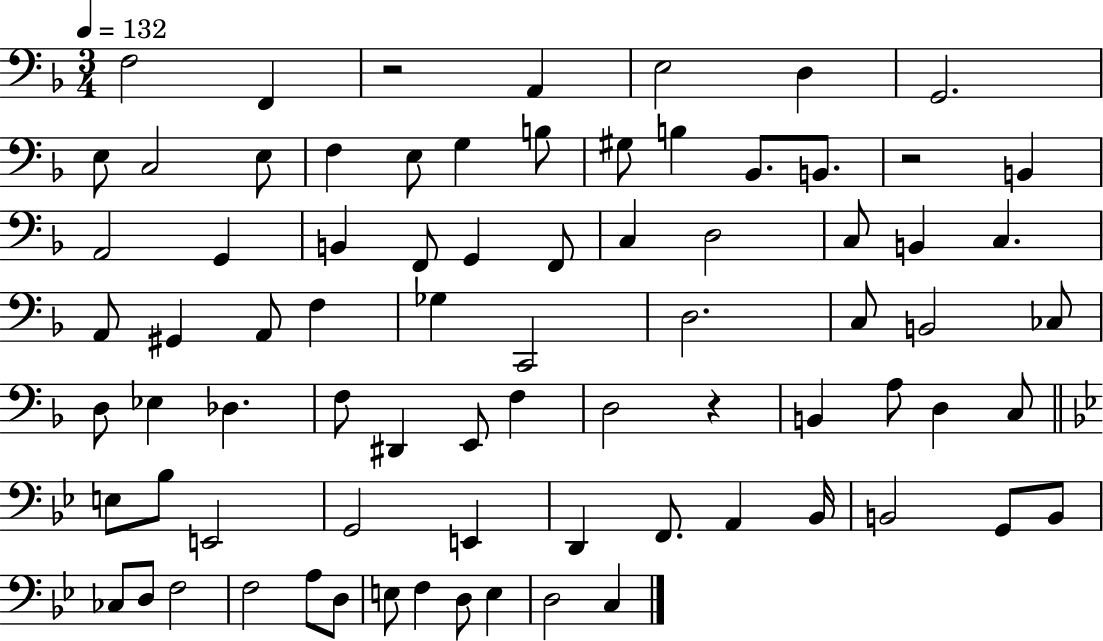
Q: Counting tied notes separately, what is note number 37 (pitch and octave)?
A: C3